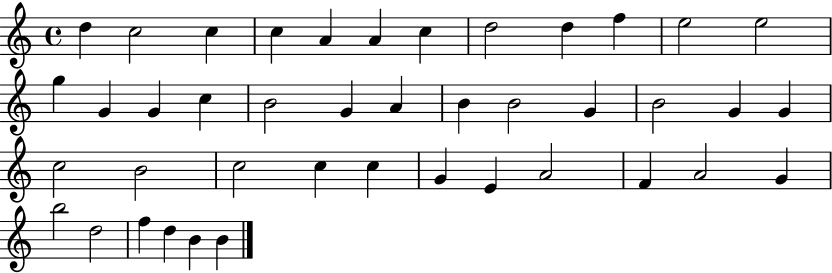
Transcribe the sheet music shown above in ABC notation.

X:1
T:
M:C
L:1/8
K:C
d2 c4 c2 | c2 A2 A2 c2 | d4 d2 f2 | e4 e4 |
g2 G2 G2 c2 | B4 G2 A2 | B2 B4 G2 | B4 G2 G2 |
c4 B4 | c4 c2 c2 | G2 E2 A4 | F2 A4 G2 |
b4 d4 | f2 d2 B2 B2 |]